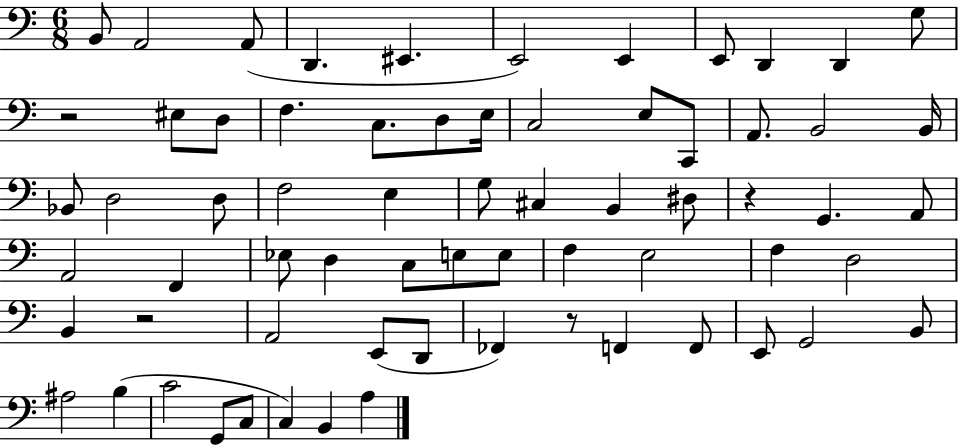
X:1
T:
M:6/8
L:1/8
K:C clef=bass
B,, A,,4 (A,, | D,,3 ^E,,3 | E,,4) E,,2 | E,, D,,2 D,,2 G, |
z4 ^E, D, | F,3 C,3/2 D, E,/2 | C,4 E, C,, | A,,3/2 B,,4 B,,/2 |
_B,, D,4 D, | F,4 E,2 | G, ^C,2 B,,2 ^D, | z2 G,,3 A,, |
A,,4 F,,2 | _E, D,2 C, =E, =E, | F,2 E,4 | F,2 D,4 |
B,,2 z4 | A,,4 (E,, D,, | _F,,2) z =F,,2 =F,, | E,, G,,4 B,, |
^A,4 (B,2 | C4 G,, C, | C,2) B,,2 A,2 |]